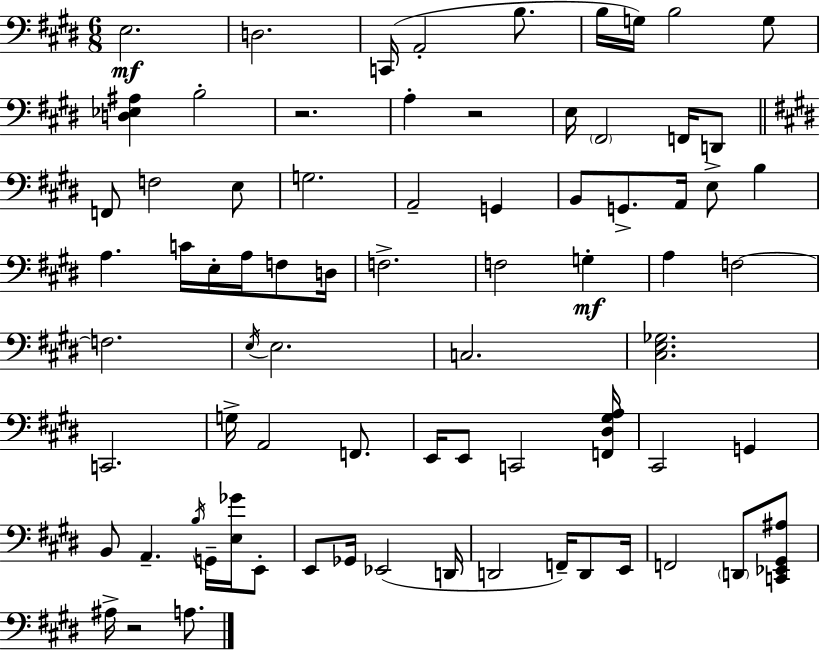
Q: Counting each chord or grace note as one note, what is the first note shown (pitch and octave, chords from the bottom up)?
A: E3